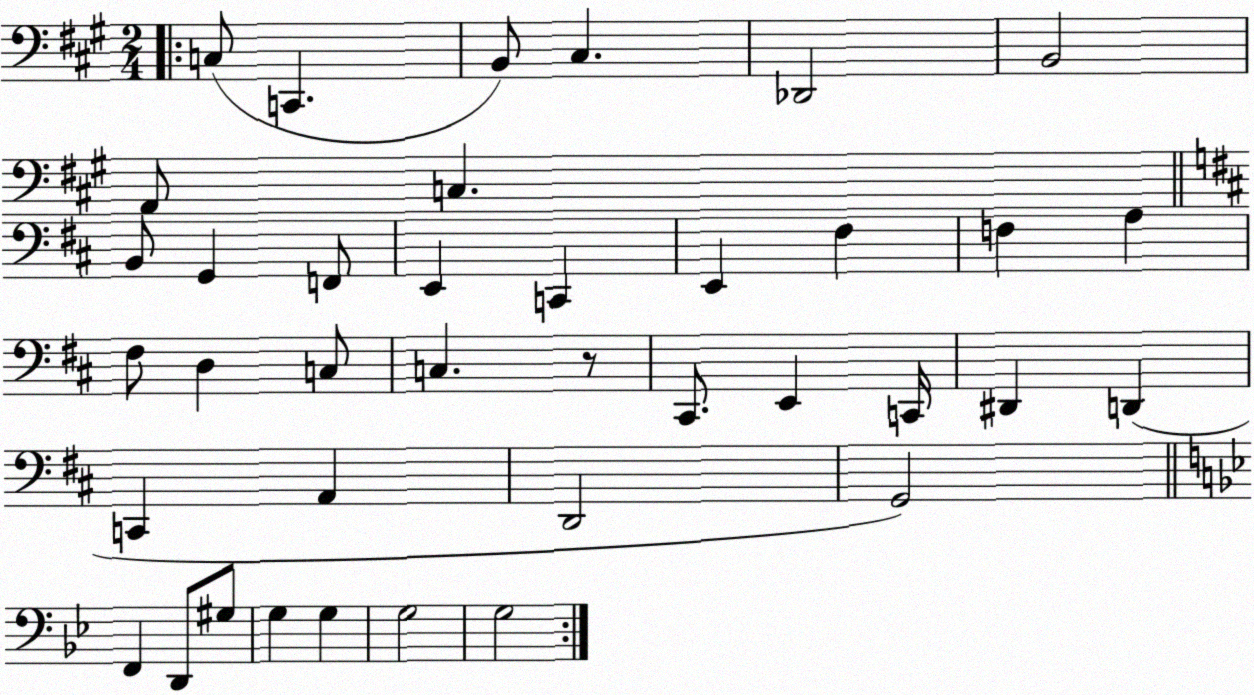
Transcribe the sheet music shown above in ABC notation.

X:1
T:
M:2/4
L:1/8
K:A clef=bass
|: (=C, =C,,3 | B,,) C,3 | _D,,4 | B,,4 |
A,, =C,3 ||
K:D clef=bass
B,, G,,2 =F,, | E,,2 =C,,2 | E,,2 F,2 | =F,2 A,2 |
F, D,2 =C, | =C,3 z | C,,3/2 E,,2 =C,,/2 | ^D,,2 (=D,,2 |
=C,,2 A,,2 | D,,4 | G,,4) ||
K:Bb clef=bass
F,,2 D,, ^G, | G,2 G,2 | G,4 | G,4 :|